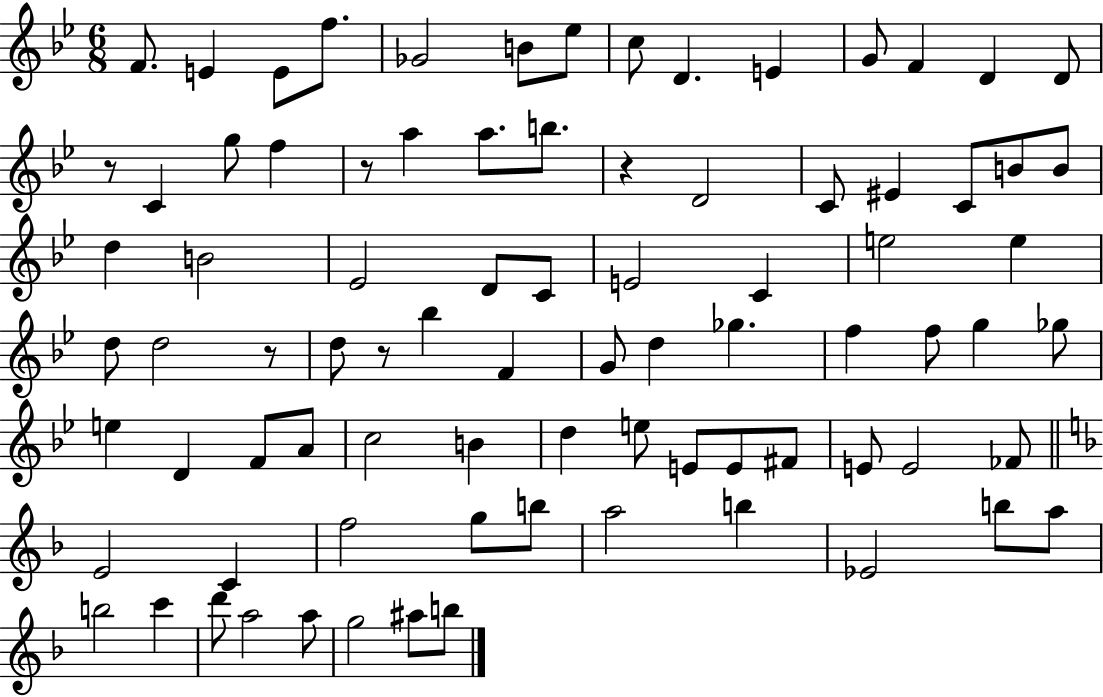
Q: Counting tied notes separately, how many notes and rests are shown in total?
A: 84